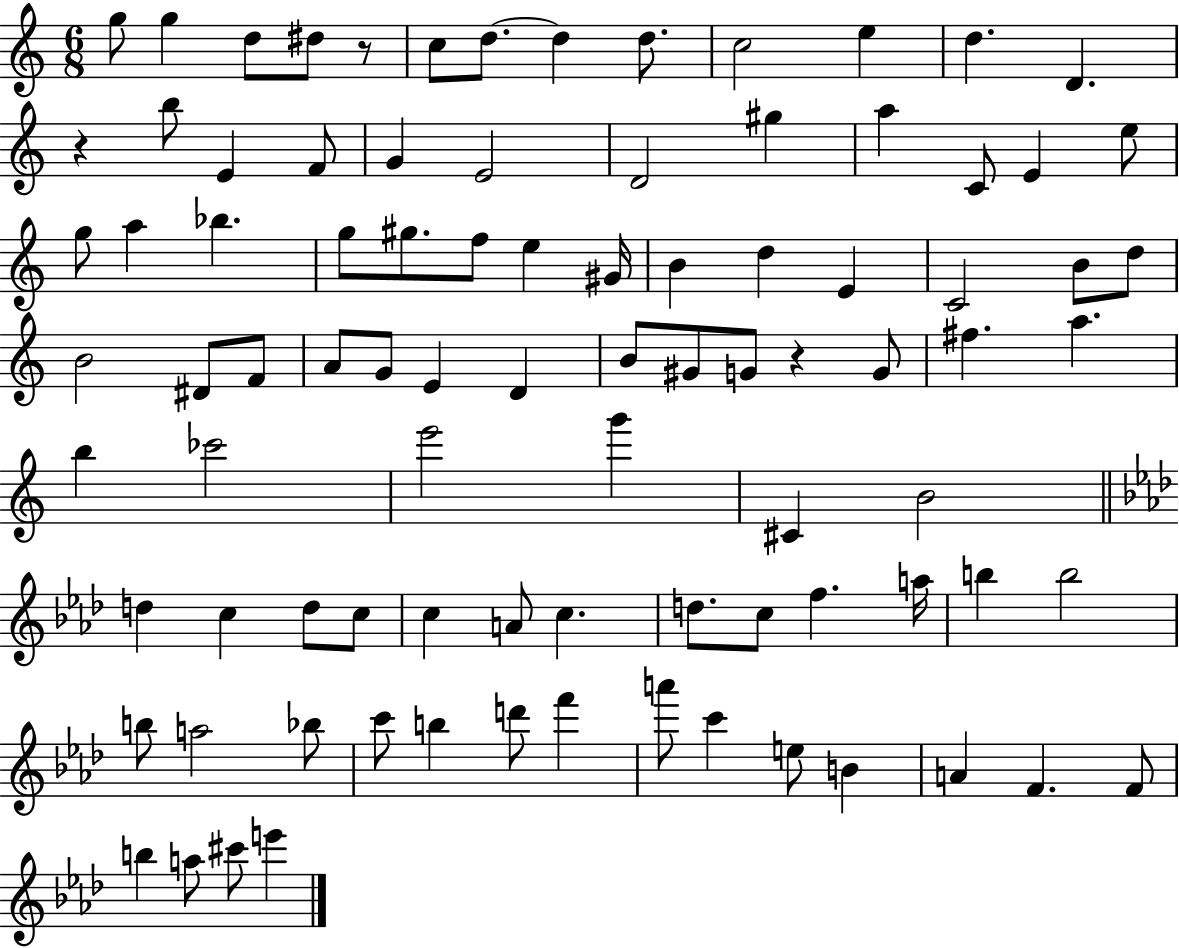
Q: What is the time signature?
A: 6/8